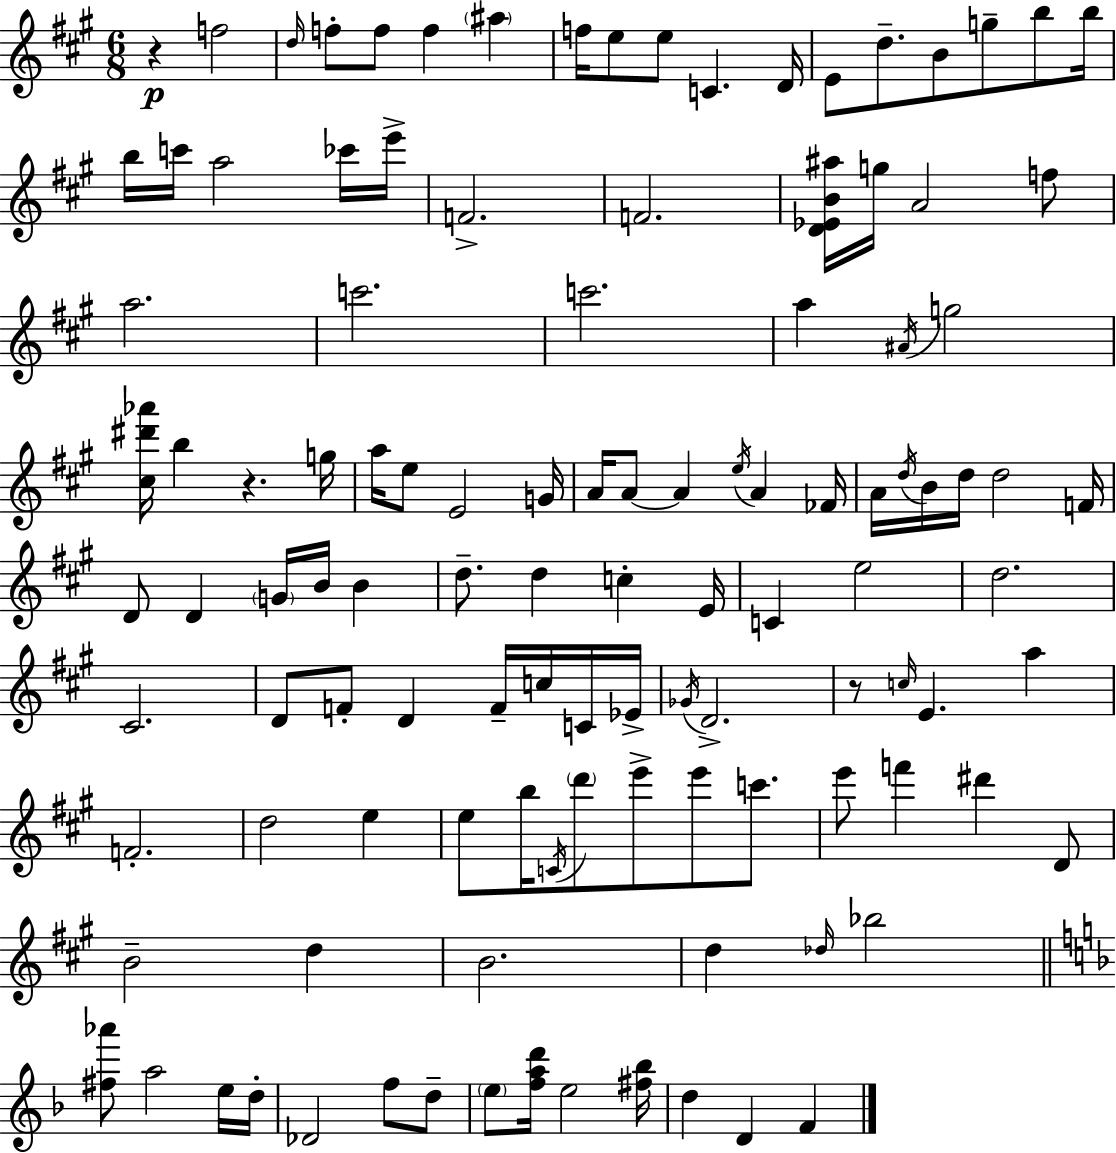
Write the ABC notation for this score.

X:1
T:
M:6/8
L:1/8
K:A
!p!z2 =f4 | {d/2} .=f =f =f2 ^a2 | =f/2 e e =C3 D/2 | E !tenuto!d3/2 B !tenuto!=g b b/2 |
b/2 =c'/2 a4 _c'/2 !accent!e'/2 | !accent!=F6 | =F6 | [D_EB^a]/2 =g/2 =A4 =f |
a6 | =c'6 | =c'6 | a2 {/^A/2} =g4 |
[c^d'_a']/2 b2 z3 =g/2 | a/2 e E4 =G/2 | A/2 A- A2 {/e/2} A2 _F/2 | A/2 {/d/2} B/2 d/2 d4 =F/2 |
D D2 =G/2 B/2 B2 | !tenuto!d3/2 d2 .=c2 E/2 | =C2 e4 | d6 |
C6 | D .=F D2 !tenuto!=F/2 =c/2 =C/2 !accent!_E/2 | {/_G/2} !accent!D6 | z {=c/2} E3 a2 |
.=F6 | d4 e2 | e b/2 {/=C/2} d' !accent!e' e' =c'3/2 | e' =f'2 ^d'2 =D |
!tenuto!B4 d2 | B6 | d2 {_d/2} _b4 ||
K:F
[^f_a'] =a4 e/2 .d/2 | _D4 f !tenuto!=d | e [fad']/2 e4 [^fb]/2 | d2 D2 F2 |]